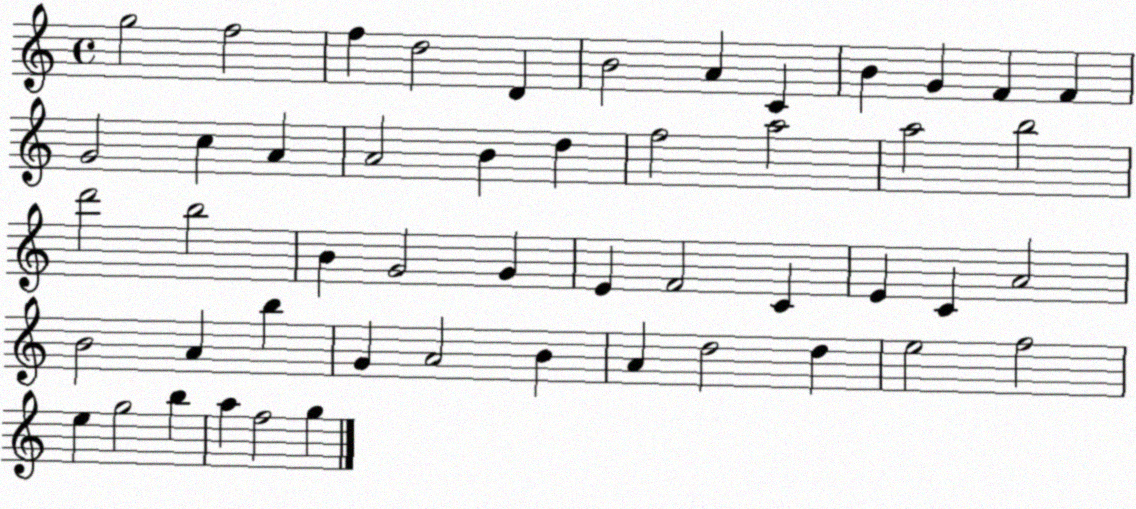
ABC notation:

X:1
T:
M:C
L:1/8
K:C
g4 f4 | f2 d4 D2 | B4 A2 C2 | B2 G2 F2 F2 |
G4 c2 A2 | A4 B2 d2 | f4 a4 | a4 b4 |
d'4 b4 | B2 G4 G2 | E2 F4 C2 | E2 C2 A4 |
B4 A2 b2 | G2 A4 B2 | A2 d4 d2 | e4 f4 |
e2 g4 b2 | a2 f4 g2 |]